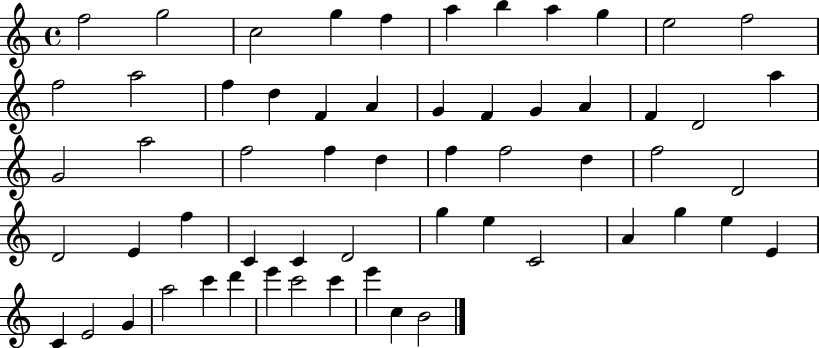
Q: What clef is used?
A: treble